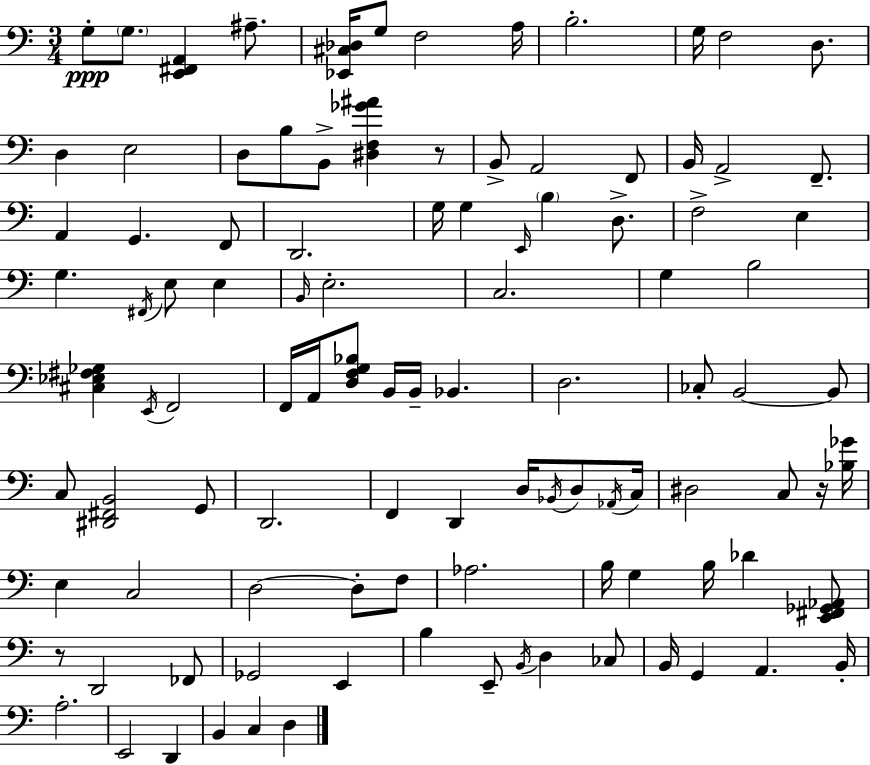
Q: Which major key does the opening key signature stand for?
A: C major